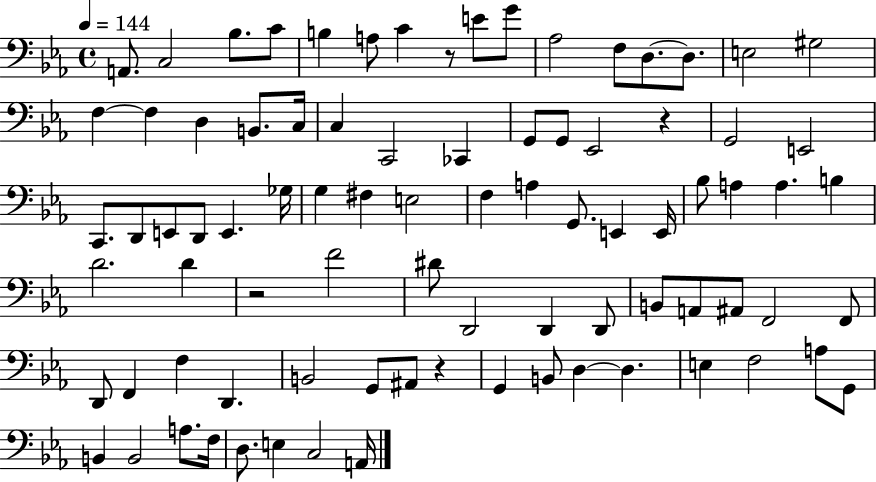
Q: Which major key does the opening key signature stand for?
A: Eb major